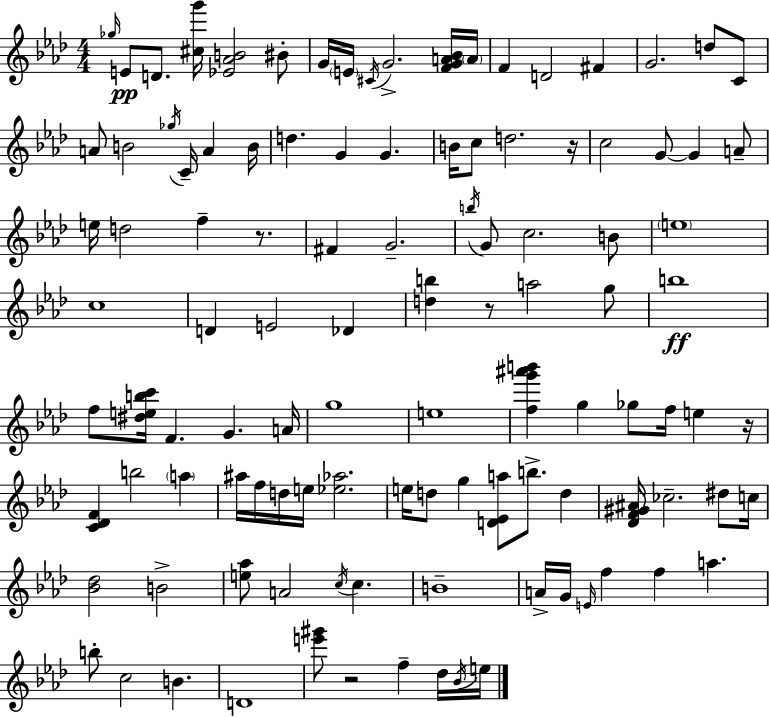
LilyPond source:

{
  \clef treble
  \numericTimeSignature
  \time 4/4
  \key aes \major
  \grace { ges''16 }\pp e'8 d'8. <cis'' g'''>16 <ees' aes' b'>2 bis'8-. | g'16 \parenthesize e'16 \acciaccatura { cis'16 } g'2.-> <f' g' a' bes'>16 \parenthesize a'16 | f'4 d'2 fis'4 | g'2. d''8 c'8 | \break a'8 b'2 \acciaccatura { ges''16 } c'16-- a'4 b'16 | d''4. g'4 g'4. | b'16 c''8 d''2. r16 | c''2 g'8~ g'4 a'8-- | \break e''16 d''2 f''4-- r8. | fis'4 g'2.-- | \acciaccatura { b''16 } g'8 c''2. b'8 | \parenthesize e''1 | \break c''1 | d'4 e'2 des'4 | <d'' b''>4 r8 a''2 g''8 | b''1\ff | \break f''8 <dis'' e'' b'' c'''>16 f'4. g'4. a'16 | g''1 | e''1 | <f'' g''' ais''' b'''>4 g''4 ges''8 f''16 e''4 r16 | \break <c' des' f'>4 b''2 \parenthesize a''4 | ais''16 f''16 d''16 e''16 <ees'' aes''>2. | e''16 d''8 g''4 <d' ees' a''>8 b''8.-> d''4 | <des' f' gis' ais'>16 ces''2.-- dis''8 c''16 | \break <bes' des''>2 b'2-> | <e'' aes''>8 a'2 \acciaccatura { c''16 } c''4. | b'1-- | a'16-> g'16 \grace { e'16 } f''4 f''4 a''4. | \break b''8-. c''2 b'4. | d'1 | <e''' gis'''>8 r2 f''4-- des''16 \acciaccatura { bes'16 } e''16 | \bar "|."
}